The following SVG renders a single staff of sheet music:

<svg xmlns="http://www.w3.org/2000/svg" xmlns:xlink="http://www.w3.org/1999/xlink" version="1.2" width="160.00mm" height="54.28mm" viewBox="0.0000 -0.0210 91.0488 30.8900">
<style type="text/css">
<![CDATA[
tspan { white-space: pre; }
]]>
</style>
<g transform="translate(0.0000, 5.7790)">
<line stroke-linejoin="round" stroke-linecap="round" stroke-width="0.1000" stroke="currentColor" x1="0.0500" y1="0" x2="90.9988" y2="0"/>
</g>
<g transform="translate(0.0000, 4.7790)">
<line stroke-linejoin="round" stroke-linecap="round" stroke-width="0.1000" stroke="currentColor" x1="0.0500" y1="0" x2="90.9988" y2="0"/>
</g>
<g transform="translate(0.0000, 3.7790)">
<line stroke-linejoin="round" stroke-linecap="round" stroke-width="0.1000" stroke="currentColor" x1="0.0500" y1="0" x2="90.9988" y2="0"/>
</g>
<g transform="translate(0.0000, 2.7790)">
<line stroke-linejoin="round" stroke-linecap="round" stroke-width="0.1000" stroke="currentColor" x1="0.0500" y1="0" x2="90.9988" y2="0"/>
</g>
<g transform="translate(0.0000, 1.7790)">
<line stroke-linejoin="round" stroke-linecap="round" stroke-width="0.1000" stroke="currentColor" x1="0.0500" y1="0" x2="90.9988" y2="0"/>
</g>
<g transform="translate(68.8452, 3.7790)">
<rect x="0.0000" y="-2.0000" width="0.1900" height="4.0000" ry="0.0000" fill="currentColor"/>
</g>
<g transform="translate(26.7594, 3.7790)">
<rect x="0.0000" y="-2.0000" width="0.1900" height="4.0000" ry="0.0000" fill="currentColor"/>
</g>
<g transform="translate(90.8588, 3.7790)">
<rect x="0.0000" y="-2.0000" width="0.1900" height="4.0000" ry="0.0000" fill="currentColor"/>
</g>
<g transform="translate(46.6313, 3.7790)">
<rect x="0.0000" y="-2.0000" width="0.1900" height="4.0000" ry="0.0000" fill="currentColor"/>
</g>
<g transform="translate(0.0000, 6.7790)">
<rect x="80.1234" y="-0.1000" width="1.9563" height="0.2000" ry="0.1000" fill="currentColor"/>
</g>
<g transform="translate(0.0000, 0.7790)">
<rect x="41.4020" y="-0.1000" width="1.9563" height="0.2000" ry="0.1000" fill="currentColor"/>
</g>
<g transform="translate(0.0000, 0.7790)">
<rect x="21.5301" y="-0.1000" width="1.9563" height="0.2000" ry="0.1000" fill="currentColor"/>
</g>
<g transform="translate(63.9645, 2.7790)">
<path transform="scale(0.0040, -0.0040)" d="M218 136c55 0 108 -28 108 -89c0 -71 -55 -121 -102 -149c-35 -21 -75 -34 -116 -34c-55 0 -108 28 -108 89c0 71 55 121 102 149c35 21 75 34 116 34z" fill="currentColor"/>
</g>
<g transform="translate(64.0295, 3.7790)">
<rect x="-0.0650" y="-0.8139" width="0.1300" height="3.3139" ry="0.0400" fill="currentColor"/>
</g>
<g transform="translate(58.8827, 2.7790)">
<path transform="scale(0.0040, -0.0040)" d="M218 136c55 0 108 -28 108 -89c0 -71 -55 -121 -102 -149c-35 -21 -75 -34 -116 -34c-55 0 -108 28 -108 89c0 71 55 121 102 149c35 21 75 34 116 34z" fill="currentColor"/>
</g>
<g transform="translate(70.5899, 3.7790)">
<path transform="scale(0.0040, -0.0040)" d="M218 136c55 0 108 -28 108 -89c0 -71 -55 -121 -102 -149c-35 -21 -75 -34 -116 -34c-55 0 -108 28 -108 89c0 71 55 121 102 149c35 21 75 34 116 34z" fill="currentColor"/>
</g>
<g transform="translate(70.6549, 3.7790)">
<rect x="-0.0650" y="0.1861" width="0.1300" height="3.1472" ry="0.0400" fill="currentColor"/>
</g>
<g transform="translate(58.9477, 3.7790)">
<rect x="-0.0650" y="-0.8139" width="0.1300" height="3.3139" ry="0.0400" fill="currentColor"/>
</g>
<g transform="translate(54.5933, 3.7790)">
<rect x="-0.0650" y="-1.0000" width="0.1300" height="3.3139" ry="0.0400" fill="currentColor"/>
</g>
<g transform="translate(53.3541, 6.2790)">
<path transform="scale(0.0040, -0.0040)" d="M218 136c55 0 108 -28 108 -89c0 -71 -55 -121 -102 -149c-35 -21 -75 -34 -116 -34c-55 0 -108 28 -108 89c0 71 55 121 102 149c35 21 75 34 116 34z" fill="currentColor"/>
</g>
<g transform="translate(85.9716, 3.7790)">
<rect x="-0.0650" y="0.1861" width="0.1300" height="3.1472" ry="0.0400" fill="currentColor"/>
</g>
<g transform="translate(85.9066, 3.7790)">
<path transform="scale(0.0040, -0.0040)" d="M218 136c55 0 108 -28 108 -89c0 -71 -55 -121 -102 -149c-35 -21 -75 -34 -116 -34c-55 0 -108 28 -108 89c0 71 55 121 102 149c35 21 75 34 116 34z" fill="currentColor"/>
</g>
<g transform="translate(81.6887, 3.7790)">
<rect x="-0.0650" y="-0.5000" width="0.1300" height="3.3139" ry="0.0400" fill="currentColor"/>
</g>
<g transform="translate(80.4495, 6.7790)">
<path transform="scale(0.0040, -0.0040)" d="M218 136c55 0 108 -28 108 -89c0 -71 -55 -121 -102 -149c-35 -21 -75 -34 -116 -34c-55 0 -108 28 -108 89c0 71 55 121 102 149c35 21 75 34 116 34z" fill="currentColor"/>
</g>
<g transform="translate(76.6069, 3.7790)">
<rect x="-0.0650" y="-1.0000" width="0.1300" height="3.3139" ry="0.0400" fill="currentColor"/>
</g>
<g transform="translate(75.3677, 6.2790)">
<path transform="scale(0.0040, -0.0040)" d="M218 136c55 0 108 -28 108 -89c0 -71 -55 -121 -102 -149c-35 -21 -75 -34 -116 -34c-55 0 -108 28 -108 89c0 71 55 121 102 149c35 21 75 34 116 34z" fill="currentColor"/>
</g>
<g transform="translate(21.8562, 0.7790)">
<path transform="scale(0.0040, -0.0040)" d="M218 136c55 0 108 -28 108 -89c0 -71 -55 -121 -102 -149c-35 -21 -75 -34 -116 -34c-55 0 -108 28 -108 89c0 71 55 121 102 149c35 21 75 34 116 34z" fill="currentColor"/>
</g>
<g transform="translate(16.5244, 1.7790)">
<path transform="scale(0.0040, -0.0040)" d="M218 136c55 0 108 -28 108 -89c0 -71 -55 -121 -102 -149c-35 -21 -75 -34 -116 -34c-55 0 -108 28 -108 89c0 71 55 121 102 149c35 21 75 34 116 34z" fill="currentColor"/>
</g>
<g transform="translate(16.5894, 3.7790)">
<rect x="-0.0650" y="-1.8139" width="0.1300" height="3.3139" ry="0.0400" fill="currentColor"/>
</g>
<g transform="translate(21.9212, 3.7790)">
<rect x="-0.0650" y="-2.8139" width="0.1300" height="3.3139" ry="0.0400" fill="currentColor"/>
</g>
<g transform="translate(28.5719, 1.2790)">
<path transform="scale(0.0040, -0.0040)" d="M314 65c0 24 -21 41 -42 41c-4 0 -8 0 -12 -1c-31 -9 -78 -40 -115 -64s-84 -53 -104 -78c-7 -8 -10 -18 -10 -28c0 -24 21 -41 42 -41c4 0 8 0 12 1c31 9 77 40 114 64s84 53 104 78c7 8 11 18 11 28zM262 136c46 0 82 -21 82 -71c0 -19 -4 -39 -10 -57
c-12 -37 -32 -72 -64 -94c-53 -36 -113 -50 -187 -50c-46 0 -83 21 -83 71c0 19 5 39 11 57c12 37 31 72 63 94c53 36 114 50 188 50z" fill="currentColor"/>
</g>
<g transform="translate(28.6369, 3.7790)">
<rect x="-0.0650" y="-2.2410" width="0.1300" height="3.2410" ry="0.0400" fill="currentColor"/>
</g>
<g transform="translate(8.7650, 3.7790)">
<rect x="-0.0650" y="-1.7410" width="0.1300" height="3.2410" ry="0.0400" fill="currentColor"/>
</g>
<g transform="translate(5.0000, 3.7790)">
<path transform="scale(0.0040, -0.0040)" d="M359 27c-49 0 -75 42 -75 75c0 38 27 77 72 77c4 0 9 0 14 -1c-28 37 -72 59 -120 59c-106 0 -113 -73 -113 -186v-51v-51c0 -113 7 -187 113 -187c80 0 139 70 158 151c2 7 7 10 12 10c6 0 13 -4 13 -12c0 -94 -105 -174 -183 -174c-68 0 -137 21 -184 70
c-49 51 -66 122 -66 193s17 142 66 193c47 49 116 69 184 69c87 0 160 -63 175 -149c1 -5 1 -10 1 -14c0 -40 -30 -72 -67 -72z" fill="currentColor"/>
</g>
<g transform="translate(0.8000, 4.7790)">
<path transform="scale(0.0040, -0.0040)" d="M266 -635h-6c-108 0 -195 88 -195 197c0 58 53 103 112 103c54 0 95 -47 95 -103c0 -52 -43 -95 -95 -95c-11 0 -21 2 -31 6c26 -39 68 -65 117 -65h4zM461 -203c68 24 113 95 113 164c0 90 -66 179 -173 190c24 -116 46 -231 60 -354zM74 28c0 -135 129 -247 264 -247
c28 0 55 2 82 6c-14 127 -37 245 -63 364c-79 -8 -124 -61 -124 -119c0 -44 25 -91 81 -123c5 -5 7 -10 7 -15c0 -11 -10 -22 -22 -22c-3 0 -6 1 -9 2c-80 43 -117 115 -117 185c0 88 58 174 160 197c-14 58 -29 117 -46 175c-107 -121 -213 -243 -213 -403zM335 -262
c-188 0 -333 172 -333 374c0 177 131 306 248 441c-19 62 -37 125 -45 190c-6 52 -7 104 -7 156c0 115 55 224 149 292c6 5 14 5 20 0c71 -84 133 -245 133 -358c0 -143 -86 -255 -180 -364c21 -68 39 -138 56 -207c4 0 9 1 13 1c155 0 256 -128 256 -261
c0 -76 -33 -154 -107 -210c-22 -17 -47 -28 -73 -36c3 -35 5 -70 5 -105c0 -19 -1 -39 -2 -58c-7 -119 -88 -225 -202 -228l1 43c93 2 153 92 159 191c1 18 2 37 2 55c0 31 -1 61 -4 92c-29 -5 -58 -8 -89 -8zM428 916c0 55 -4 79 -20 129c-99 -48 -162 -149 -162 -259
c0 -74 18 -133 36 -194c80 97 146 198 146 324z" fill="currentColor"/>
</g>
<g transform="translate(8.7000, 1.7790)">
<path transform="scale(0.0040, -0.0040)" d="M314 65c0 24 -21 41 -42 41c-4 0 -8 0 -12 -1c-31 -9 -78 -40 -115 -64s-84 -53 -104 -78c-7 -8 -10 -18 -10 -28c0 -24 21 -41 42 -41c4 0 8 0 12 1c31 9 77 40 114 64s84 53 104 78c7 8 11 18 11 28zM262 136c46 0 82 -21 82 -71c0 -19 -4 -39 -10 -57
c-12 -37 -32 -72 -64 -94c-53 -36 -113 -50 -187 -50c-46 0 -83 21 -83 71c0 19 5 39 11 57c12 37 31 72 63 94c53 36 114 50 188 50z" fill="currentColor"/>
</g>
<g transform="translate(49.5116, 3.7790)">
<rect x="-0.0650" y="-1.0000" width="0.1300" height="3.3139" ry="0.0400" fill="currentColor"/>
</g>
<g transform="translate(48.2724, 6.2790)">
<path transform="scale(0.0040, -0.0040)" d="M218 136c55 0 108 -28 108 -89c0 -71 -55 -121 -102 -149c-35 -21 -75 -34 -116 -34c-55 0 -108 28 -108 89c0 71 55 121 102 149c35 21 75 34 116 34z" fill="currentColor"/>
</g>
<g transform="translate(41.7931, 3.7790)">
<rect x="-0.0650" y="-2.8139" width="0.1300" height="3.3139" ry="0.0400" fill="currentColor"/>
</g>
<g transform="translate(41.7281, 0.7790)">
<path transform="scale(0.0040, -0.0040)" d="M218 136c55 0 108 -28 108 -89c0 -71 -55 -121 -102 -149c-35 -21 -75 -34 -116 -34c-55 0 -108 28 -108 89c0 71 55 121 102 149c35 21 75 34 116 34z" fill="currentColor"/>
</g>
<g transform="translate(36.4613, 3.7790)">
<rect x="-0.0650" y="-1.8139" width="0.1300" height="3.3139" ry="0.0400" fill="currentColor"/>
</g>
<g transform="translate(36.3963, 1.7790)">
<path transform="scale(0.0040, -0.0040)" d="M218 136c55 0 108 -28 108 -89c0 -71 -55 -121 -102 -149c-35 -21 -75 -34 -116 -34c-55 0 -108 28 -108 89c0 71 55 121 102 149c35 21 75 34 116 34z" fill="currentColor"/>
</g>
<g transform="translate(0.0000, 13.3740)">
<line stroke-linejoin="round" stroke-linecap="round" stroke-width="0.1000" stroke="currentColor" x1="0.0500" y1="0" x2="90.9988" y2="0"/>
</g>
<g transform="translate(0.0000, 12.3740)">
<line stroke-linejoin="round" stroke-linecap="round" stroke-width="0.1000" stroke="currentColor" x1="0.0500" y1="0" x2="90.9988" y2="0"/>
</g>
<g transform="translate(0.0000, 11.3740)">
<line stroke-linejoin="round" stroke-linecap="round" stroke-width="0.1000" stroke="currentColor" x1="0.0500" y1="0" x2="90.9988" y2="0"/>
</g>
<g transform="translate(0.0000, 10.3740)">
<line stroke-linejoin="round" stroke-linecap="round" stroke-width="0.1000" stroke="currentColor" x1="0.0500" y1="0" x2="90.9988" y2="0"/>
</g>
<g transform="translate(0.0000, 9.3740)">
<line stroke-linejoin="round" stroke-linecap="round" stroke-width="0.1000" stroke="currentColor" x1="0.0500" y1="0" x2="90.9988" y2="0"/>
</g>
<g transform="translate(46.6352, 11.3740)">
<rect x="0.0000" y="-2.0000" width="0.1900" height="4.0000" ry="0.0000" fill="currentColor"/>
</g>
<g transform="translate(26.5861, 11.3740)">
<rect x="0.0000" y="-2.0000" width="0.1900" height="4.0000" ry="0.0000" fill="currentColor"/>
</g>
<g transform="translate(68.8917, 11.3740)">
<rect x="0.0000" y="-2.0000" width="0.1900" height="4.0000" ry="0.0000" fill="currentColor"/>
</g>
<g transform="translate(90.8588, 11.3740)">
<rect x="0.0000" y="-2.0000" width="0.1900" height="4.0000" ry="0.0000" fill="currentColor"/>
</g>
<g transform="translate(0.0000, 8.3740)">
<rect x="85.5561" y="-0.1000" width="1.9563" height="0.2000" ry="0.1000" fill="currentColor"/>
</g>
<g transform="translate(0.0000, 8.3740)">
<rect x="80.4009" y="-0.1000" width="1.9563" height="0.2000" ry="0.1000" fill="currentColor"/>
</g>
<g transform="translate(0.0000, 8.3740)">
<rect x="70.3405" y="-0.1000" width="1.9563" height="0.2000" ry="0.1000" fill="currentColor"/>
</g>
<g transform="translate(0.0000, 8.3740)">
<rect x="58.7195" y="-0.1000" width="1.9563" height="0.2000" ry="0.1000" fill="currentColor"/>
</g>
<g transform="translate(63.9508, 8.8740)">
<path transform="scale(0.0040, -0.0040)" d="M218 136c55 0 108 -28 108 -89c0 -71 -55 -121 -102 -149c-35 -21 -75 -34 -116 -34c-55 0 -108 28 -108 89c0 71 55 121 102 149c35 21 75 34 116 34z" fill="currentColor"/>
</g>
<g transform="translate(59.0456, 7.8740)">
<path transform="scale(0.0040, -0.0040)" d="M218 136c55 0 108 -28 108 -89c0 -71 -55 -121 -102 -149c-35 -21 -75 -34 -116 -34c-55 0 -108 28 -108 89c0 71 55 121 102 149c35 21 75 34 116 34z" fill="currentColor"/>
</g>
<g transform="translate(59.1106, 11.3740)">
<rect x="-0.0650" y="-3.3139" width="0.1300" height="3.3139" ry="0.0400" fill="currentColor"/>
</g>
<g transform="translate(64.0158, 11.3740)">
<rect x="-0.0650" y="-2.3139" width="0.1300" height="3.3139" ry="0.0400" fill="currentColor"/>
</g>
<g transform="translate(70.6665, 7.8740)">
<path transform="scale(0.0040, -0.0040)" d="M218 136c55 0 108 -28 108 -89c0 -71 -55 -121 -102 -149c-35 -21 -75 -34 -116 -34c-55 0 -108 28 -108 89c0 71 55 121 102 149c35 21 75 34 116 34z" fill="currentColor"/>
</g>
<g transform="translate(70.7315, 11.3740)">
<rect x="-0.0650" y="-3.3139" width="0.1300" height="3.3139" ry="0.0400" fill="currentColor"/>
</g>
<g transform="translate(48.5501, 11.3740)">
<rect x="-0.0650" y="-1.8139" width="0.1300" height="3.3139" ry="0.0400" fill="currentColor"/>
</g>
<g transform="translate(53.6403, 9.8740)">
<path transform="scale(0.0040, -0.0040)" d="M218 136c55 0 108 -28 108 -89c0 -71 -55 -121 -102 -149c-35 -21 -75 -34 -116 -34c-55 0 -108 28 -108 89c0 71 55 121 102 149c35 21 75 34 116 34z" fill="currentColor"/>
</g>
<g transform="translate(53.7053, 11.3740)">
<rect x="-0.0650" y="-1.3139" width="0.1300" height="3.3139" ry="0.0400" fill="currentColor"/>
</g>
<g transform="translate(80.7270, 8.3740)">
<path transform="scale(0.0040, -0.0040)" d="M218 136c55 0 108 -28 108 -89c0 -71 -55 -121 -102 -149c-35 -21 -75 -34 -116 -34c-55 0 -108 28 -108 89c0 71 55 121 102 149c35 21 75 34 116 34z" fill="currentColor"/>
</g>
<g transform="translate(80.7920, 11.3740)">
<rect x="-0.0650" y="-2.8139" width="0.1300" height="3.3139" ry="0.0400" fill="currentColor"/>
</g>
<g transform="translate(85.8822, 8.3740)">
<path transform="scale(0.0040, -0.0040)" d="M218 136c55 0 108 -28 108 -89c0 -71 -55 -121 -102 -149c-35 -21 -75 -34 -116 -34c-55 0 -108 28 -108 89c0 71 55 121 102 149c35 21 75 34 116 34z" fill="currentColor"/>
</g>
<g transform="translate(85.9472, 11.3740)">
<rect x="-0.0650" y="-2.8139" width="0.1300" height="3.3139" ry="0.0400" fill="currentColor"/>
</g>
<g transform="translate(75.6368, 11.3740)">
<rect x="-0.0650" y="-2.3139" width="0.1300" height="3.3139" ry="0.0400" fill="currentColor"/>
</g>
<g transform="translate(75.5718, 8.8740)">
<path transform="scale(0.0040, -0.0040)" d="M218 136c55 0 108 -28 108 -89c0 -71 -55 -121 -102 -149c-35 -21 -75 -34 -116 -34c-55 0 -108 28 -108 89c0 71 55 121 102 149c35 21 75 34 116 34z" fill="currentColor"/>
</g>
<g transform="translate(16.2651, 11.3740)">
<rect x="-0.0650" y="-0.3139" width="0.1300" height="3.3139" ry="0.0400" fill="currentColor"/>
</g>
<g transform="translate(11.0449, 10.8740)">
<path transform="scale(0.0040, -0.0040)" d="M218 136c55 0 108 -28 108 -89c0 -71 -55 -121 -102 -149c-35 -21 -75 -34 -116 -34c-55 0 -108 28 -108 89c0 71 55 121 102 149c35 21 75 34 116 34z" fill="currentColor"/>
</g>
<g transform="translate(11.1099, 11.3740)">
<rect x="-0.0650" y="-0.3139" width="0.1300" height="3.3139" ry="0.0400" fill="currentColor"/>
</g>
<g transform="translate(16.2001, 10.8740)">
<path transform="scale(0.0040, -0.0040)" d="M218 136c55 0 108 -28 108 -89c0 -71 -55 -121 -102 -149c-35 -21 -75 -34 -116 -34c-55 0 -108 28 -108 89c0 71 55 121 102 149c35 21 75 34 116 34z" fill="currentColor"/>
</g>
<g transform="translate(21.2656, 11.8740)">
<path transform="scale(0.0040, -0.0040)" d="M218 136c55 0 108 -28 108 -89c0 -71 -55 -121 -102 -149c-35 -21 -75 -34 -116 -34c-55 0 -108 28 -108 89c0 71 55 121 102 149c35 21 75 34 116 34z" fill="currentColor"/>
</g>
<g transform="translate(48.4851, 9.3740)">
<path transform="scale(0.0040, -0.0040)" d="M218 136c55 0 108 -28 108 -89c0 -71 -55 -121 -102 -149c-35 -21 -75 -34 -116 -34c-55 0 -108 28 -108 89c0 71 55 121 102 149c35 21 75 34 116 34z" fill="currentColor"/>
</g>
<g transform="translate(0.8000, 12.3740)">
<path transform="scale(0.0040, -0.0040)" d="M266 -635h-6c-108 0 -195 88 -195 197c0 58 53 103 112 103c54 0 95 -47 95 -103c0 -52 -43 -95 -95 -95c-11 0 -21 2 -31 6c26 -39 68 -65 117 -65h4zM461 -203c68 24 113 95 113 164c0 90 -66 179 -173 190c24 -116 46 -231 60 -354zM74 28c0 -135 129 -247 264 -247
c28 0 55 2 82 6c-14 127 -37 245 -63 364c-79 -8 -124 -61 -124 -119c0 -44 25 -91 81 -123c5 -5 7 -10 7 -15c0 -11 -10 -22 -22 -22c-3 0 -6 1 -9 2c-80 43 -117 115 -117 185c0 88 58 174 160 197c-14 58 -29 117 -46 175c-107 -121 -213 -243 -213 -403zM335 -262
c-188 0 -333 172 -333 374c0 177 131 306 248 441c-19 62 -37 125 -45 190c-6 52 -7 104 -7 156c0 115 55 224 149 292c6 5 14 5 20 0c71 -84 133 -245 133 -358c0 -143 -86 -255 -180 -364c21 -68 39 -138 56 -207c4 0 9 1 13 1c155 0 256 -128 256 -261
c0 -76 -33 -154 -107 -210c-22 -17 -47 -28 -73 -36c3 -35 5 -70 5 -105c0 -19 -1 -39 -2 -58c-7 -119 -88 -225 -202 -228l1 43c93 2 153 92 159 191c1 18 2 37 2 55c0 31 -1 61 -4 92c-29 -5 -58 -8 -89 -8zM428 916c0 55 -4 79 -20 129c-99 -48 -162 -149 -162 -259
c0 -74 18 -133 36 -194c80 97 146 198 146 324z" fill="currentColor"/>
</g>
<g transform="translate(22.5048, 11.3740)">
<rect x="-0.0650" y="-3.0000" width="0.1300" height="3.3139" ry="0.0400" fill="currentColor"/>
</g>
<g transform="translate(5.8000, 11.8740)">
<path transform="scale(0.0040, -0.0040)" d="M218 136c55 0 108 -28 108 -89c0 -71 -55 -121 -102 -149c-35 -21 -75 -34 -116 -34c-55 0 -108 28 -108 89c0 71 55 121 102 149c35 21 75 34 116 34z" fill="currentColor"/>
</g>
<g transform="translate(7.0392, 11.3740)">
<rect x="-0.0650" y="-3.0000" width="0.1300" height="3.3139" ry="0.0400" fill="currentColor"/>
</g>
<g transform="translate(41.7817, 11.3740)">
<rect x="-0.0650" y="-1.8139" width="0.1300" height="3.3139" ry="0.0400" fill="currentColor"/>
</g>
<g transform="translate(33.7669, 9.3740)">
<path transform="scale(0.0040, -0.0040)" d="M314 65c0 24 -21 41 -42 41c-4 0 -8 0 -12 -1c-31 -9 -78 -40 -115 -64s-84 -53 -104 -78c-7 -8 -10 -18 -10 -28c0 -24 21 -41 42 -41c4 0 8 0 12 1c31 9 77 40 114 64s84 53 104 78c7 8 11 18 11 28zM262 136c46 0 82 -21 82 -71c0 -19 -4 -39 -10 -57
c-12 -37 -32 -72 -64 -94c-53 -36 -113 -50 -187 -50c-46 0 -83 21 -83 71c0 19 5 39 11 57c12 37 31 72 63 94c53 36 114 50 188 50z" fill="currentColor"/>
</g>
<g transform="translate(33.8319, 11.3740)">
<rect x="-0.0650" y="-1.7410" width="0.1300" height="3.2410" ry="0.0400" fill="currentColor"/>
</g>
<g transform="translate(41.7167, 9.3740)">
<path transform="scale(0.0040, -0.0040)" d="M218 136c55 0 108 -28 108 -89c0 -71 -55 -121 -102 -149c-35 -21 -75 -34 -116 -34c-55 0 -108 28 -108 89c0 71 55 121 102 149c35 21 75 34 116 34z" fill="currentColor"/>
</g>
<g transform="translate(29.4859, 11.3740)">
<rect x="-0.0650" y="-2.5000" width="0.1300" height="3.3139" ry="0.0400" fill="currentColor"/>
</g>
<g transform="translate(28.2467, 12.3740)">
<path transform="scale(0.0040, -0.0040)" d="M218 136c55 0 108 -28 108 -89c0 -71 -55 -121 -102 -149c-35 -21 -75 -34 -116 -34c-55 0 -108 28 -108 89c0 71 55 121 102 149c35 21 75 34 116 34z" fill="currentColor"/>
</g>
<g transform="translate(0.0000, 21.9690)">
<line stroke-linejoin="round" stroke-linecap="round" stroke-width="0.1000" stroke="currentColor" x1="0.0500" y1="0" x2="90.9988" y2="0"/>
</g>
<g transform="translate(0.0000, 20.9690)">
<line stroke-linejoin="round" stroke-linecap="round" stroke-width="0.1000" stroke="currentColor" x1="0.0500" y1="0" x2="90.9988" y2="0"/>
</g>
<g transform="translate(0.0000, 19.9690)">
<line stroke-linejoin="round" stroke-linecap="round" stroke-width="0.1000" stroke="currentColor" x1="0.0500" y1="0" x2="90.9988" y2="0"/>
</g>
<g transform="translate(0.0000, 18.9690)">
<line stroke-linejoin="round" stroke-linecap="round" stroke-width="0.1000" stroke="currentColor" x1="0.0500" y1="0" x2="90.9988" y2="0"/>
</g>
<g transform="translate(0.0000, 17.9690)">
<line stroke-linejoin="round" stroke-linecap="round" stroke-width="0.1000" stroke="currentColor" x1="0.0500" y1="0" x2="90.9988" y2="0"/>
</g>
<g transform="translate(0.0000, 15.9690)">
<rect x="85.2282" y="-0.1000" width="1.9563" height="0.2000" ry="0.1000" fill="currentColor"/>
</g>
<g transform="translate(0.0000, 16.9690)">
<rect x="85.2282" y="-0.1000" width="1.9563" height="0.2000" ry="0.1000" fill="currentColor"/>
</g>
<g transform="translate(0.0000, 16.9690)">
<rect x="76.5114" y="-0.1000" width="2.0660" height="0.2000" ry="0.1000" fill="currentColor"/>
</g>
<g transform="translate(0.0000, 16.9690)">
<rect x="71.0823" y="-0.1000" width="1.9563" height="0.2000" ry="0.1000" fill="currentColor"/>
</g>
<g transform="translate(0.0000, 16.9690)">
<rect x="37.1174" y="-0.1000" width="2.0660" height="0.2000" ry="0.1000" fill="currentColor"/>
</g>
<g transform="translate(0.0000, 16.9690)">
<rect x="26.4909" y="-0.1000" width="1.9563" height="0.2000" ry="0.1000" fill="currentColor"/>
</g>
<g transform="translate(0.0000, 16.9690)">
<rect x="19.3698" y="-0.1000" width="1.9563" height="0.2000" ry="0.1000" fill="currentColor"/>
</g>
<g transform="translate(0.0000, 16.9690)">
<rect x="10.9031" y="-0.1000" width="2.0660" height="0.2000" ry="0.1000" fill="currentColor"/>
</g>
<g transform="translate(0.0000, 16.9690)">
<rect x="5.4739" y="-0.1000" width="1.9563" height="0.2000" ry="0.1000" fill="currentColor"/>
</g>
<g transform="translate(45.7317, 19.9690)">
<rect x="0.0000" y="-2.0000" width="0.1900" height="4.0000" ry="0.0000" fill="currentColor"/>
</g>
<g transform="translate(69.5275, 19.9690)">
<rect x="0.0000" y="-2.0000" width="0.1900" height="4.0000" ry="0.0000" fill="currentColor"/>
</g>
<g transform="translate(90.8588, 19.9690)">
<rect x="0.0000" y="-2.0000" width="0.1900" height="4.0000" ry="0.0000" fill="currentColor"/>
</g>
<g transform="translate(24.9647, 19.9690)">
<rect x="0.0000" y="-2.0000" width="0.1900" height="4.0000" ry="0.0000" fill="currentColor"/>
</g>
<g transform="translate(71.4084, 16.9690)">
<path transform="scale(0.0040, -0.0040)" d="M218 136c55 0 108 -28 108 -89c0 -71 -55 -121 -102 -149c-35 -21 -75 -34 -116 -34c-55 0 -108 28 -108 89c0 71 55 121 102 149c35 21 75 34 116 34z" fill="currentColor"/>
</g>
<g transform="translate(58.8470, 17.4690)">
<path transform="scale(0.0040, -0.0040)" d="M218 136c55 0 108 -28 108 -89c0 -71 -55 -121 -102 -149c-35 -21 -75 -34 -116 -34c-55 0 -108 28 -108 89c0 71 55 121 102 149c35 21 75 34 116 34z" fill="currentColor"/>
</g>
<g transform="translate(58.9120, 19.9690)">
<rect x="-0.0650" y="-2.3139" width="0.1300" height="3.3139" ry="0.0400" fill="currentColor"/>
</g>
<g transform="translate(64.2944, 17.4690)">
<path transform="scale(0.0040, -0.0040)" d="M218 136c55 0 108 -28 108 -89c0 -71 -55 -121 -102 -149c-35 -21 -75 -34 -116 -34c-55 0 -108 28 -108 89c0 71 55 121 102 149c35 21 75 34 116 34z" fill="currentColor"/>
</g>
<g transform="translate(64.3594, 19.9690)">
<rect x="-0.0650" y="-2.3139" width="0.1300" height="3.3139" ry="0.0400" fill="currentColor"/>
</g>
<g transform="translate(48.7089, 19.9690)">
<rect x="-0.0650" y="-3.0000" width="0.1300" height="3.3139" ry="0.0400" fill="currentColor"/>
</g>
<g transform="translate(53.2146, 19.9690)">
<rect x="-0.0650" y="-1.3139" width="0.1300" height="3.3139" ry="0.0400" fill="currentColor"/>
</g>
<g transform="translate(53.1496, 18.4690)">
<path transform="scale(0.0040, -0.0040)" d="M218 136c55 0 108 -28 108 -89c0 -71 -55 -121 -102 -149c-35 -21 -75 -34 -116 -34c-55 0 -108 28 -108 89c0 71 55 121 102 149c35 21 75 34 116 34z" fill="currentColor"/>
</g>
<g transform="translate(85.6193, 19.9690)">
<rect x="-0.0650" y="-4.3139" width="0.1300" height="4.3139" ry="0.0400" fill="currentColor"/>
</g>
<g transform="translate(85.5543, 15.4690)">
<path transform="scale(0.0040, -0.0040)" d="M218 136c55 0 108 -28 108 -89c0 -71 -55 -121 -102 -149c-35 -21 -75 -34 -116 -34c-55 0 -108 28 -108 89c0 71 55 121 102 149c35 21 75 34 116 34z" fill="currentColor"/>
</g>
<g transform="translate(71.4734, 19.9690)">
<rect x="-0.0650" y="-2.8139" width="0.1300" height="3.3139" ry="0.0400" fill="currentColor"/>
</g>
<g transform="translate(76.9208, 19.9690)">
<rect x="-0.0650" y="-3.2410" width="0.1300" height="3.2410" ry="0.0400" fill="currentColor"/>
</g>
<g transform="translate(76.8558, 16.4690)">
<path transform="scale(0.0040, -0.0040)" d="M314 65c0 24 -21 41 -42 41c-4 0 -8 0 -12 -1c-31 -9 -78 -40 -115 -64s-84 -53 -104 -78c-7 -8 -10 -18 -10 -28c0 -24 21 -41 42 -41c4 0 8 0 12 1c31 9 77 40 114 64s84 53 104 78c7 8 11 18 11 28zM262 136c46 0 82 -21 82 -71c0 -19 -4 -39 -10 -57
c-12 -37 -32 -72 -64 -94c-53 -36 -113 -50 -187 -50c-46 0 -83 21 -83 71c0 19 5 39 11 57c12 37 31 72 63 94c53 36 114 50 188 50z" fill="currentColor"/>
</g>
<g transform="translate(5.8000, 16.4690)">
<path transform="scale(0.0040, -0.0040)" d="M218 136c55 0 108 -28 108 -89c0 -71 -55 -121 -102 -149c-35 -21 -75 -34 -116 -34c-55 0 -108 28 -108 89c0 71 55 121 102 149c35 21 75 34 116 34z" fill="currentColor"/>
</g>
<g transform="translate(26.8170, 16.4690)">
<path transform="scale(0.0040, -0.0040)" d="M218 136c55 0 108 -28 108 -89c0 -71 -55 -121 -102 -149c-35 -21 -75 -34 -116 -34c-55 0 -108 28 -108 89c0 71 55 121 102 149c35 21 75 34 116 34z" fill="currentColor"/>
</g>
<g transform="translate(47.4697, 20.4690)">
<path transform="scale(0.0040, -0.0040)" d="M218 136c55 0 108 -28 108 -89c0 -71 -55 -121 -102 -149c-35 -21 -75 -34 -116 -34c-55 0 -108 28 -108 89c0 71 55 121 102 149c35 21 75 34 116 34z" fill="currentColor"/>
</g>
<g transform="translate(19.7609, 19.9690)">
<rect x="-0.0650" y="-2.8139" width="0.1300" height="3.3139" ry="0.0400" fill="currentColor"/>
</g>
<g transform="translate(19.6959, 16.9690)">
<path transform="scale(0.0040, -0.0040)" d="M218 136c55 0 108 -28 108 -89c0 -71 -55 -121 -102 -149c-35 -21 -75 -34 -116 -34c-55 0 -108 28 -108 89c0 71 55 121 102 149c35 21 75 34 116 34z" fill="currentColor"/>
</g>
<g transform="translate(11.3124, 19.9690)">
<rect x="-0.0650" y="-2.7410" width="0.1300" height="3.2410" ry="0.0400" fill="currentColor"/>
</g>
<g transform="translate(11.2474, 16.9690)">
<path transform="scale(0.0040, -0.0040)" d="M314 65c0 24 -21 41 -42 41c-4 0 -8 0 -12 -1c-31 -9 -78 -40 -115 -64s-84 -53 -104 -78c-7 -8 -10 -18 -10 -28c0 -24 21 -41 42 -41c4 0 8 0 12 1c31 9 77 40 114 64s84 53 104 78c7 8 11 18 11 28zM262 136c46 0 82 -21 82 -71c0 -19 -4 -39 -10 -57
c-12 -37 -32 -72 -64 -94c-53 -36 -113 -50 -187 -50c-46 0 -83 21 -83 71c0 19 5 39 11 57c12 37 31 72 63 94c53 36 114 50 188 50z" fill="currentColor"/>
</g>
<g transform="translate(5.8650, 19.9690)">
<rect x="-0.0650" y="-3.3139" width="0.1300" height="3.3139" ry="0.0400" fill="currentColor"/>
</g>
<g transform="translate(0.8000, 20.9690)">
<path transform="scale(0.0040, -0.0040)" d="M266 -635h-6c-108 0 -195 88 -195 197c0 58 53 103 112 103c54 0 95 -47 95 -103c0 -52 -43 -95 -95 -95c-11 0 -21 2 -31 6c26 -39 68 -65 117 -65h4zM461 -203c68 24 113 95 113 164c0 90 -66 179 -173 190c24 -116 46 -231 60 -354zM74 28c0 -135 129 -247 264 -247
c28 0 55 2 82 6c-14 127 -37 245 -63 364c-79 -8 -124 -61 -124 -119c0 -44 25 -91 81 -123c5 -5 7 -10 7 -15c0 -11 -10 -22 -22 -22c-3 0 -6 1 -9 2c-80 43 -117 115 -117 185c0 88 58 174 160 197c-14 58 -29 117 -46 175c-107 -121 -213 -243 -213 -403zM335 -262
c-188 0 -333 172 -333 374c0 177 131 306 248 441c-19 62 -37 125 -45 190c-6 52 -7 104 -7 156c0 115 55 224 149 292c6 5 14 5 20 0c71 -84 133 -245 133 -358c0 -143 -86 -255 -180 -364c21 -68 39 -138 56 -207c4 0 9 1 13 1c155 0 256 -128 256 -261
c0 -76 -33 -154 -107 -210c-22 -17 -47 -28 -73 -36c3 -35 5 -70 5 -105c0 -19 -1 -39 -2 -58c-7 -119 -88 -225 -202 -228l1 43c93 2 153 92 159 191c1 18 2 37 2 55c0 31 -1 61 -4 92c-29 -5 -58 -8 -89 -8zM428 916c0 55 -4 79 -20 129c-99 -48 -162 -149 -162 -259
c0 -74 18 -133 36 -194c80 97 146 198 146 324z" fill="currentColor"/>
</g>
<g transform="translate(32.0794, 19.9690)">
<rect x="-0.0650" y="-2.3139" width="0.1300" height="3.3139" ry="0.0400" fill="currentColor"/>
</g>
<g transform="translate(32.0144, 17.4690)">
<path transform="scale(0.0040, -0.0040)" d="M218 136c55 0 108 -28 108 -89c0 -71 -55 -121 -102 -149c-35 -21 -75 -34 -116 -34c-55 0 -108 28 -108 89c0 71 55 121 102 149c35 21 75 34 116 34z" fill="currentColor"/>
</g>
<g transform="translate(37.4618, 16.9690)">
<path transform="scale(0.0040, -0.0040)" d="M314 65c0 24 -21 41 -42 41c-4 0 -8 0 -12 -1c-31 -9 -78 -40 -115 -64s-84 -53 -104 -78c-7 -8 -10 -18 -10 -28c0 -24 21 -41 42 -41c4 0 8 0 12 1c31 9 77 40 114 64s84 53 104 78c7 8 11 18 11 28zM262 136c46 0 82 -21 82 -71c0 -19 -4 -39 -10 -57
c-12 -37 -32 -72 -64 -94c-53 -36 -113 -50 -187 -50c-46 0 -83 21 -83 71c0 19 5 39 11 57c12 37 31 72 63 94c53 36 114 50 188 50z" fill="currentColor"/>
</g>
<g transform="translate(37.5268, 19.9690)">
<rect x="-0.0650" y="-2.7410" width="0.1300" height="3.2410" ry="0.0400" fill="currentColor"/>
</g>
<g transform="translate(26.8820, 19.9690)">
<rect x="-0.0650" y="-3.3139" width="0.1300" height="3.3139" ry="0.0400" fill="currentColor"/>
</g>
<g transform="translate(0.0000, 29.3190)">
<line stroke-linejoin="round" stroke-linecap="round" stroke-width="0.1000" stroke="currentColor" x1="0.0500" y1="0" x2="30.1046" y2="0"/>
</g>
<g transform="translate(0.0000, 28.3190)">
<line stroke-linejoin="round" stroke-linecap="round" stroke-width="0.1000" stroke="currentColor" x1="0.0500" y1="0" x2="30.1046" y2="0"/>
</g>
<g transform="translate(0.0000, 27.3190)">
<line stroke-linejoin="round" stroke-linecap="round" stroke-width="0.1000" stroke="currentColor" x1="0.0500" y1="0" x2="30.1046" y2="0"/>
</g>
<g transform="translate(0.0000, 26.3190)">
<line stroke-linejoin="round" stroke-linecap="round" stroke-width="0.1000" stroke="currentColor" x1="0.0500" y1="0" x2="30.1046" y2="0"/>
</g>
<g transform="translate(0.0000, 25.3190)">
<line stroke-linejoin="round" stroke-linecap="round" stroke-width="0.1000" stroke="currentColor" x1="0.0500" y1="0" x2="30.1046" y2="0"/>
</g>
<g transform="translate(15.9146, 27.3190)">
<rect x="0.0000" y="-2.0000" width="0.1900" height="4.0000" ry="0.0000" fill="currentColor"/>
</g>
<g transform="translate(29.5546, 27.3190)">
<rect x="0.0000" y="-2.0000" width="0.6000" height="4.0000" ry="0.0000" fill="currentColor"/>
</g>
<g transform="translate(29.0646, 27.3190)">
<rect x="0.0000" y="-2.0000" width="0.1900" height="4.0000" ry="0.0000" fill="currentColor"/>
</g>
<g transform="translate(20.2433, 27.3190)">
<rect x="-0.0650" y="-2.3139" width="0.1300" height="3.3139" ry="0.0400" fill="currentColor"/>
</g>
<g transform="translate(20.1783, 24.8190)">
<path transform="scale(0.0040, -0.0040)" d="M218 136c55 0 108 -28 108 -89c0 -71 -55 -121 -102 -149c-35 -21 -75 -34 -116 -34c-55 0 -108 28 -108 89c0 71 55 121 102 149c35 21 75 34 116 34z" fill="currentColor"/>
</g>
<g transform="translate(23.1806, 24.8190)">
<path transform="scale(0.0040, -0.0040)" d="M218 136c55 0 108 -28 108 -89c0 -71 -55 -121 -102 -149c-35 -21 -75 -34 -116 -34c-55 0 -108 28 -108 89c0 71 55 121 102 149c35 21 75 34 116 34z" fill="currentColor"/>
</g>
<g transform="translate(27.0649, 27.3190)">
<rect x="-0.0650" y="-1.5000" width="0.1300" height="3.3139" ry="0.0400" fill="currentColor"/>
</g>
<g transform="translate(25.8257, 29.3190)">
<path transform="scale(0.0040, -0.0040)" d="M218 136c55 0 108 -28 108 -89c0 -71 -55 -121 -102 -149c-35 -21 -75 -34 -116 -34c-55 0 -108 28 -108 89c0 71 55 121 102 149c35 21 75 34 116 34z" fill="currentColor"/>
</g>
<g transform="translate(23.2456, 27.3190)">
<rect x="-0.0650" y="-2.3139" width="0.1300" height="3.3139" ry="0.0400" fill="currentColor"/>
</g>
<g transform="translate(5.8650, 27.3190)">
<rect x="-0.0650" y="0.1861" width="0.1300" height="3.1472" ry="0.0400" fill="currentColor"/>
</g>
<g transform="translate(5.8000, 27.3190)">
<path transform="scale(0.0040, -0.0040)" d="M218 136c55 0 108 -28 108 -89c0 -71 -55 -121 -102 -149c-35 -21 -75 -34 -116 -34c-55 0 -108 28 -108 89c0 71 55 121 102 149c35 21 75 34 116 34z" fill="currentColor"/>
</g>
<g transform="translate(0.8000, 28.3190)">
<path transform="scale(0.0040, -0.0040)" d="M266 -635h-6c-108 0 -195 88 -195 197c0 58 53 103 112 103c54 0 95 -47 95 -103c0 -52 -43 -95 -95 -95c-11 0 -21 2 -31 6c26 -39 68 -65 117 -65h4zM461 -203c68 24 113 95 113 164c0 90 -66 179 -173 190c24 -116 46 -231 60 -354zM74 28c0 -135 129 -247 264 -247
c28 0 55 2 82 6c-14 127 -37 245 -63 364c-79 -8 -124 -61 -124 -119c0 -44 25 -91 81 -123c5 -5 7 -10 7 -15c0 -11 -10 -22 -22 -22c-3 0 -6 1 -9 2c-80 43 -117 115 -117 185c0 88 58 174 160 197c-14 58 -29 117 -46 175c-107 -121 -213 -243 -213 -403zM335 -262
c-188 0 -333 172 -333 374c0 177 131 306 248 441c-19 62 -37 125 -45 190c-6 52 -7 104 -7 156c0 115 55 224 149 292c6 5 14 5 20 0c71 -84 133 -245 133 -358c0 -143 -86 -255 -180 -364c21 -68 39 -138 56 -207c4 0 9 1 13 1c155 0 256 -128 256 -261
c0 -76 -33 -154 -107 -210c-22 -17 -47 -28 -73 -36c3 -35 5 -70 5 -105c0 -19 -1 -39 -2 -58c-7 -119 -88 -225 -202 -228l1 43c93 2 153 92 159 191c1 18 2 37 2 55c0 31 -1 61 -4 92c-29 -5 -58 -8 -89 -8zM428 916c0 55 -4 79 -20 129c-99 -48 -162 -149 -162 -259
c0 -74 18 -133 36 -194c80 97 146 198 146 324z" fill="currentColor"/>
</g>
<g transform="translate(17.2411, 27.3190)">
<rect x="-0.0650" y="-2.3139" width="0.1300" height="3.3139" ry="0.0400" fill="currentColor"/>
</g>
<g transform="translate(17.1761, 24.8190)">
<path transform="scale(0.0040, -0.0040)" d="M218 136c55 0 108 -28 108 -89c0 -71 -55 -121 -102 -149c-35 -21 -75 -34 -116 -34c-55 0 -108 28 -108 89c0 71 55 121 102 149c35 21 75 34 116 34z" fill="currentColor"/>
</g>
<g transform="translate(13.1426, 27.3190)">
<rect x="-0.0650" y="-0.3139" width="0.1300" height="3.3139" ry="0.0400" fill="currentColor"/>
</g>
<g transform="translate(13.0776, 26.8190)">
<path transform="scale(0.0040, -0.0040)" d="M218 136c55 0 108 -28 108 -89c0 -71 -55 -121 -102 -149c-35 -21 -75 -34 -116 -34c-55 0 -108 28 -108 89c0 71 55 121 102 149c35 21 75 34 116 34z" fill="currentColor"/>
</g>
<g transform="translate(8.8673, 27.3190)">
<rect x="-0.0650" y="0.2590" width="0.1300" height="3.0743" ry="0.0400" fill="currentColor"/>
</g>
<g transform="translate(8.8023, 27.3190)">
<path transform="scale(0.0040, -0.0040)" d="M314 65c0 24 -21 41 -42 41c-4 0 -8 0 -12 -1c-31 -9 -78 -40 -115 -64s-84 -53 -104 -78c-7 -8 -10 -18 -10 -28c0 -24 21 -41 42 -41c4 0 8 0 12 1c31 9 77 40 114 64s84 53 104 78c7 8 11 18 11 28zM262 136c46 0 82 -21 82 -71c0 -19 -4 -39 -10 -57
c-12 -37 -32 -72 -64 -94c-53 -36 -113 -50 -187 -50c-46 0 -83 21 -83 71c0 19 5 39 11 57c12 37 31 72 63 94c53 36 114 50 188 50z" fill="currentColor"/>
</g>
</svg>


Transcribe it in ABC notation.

X:1
T:
M:C
L:1/8
K:C
f4 f2 a2 | g4 f2 a2 | D2 D2 d2 d2 | B2 D2 C2 B2 |
A2 c2 c2 A2 | G2 f4 f2 | f2 e2 b2 g2 | b2 g2 a2 a2 |
b2 a4 a2 | b2 g2 a4 | A2 e2 g2 g2 | a2 b4 d'2 |
B2 B4 c2 | g2 g2 g2 E2 |]